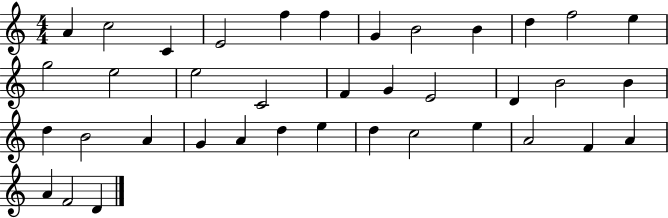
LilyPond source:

{
  \clef treble
  \numericTimeSignature
  \time 4/4
  \key c \major
  a'4 c''2 c'4 | e'2 f''4 f''4 | g'4 b'2 b'4 | d''4 f''2 e''4 | \break g''2 e''2 | e''2 c'2 | f'4 g'4 e'2 | d'4 b'2 b'4 | \break d''4 b'2 a'4 | g'4 a'4 d''4 e''4 | d''4 c''2 e''4 | a'2 f'4 a'4 | \break a'4 f'2 d'4 | \bar "|."
}